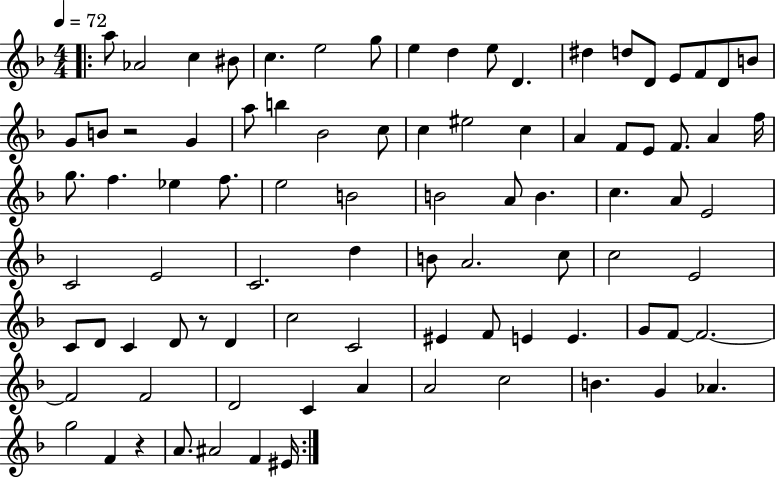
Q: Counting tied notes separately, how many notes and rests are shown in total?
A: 88